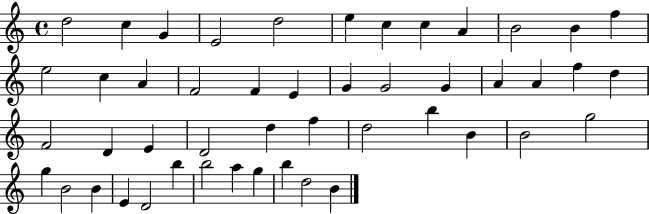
X:1
T:
M:C
L:1/8
K:C
d4 c2 G2 | E4 d4 | e2 c2 c2 A2 | B4 B2 f2 |
e4 c2 A2 | F4 F2 E2 | G2 G4 G2 | A2 A2 f2 d2 |
F4 D2 E2 | D4 d2 f2 | d4 b2 B2 | B4 g4 |
g2 B4 B2 | E2 D4 b2 | b4 a2 g2 | b2 d4 B2 |]